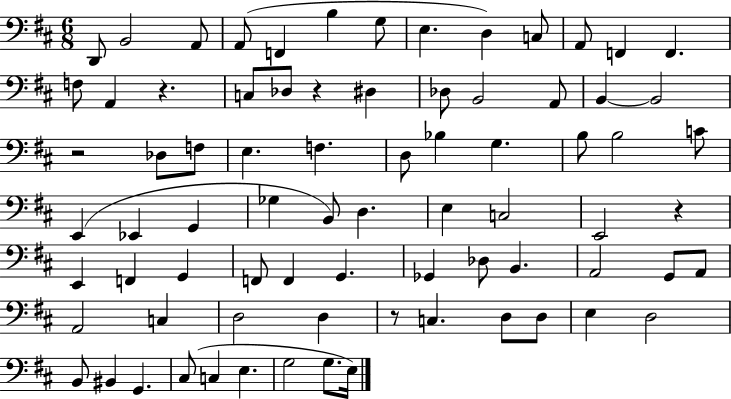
D2/e B2/h A2/e A2/e F2/q B3/q G3/e E3/q. D3/q C3/e A2/e F2/q F2/q. F3/e A2/q R/q. C3/e Db3/e R/q D#3/q Db3/e B2/h A2/e B2/q B2/h R/h Db3/e F3/e E3/q. F3/q. D3/e Bb3/q G3/q. B3/e B3/h C4/e E2/q Eb2/q G2/q Gb3/q B2/e D3/q. E3/q C3/h E2/h R/q E2/q F2/q G2/q F2/e F2/q G2/q. Gb2/q Db3/e B2/q. A2/h G2/e A2/e A2/h C3/q D3/h D3/q R/e C3/q. D3/e D3/e E3/q D3/h B2/e B#2/q G2/q. C#3/e C3/q E3/q. G3/h G3/e. E3/s